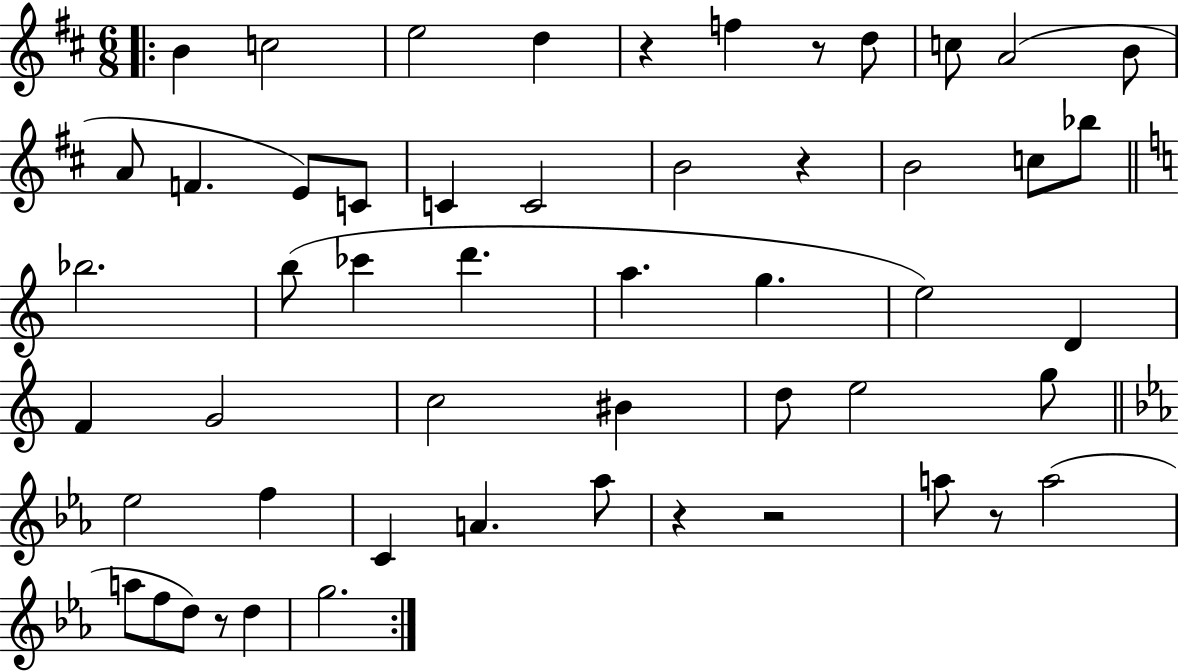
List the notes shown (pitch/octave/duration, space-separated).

B4/q C5/h E5/h D5/q R/q F5/q R/e D5/e C5/e A4/h B4/e A4/e F4/q. E4/e C4/e C4/q C4/h B4/h R/q B4/h C5/e Bb5/e Bb5/h. B5/e Cb6/q D6/q. A5/q. G5/q. E5/h D4/q F4/q G4/h C5/h B#4/q D5/e E5/h G5/e Eb5/h F5/q C4/q A4/q. Ab5/e R/q R/h A5/e R/e A5/h A5/e F5/e D5/e R/e D5/q G5/h.